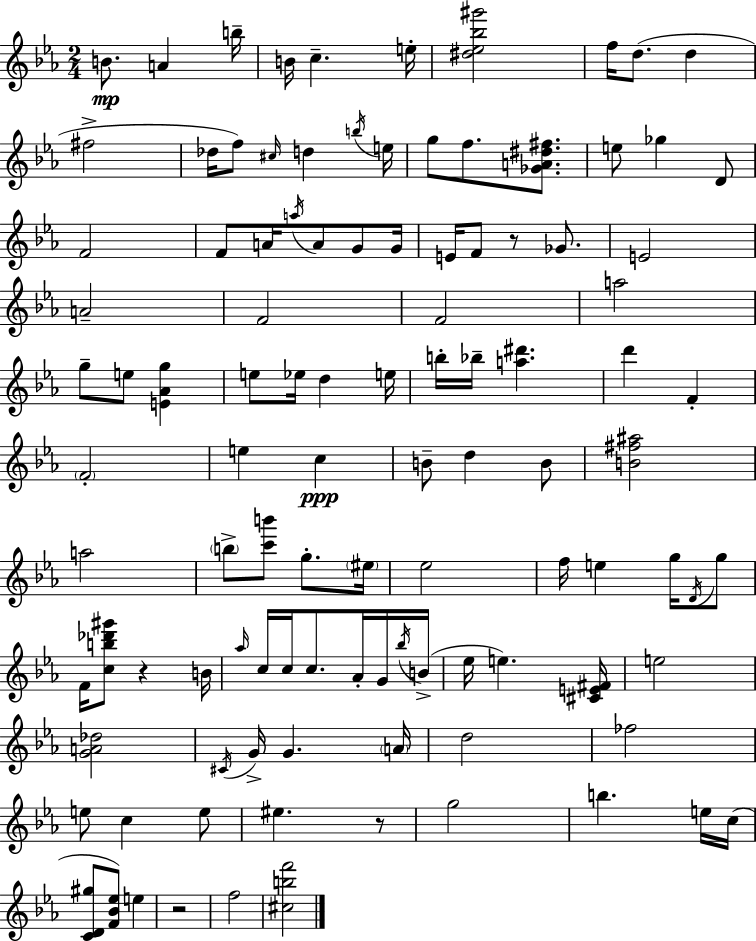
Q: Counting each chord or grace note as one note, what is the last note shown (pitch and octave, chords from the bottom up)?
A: [C#5,B5,F6]